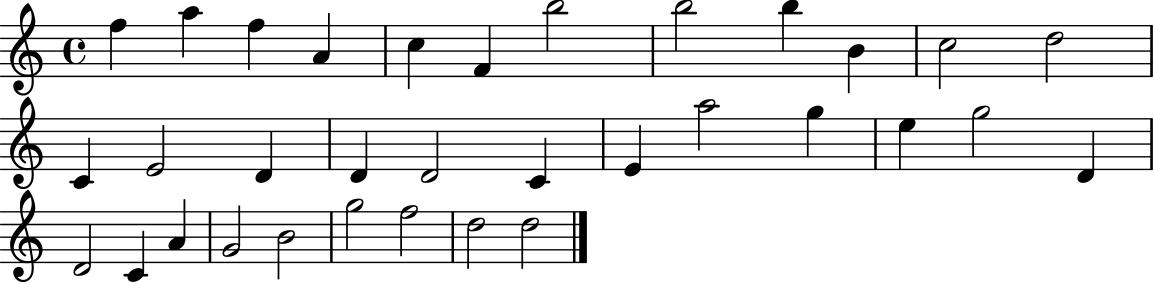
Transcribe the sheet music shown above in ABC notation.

X:1
T:
M:C
L:1/8
K:C
f2 a2 f2 A2 | c2 F2 b4 | b4 b2 B2 | c4 d4 |
C2 E4 D2 | D2 D4 C2 | E2 a4 g2 | e2 g4 D2 |
D4 C2 A2 | G4 B4 | g4 f4 | d4 d4 |]